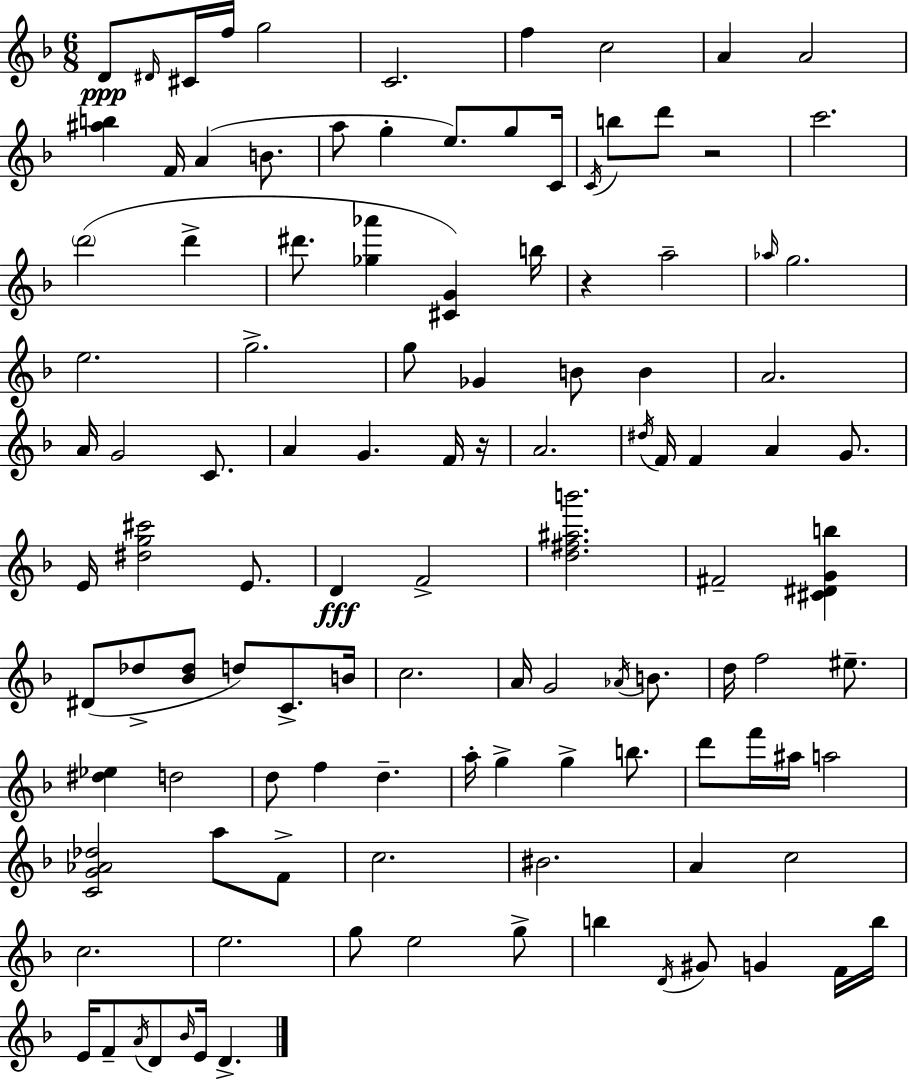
D4/e {D#4/s} C#4/s F5/s G5/h C4/h. F5/q C5/h A4/q A4/h [A#5,B5]/q F4/s A4/q B4/e. A5/e G5/q E5/e. G5/e C4/s {C4/s} B5/e D6/e R/h C6/h. D6/h D6/q D#6/e. [Gb5,Ab6]/q [C#4,G4]/q B5/s R/q A5/h {Ab5/s} G5/h. E5/h. G5/h. G5/e Gb4/q B4/e B4/q A4/h. A4/s G4/h C4/e. A4/q G4/q. F4/s R/s A4/h. {D#5/s} F4/s F4/q A4/q G4/e. E4/s [D#5,G5,C#6]/h E4/e. D4/q F4/h [D5,F#5,A#5,B6]/h. F#4/h [C#4,D#4,G4,B5]/q D#4/e Db5/e [Bb4,Db5]/e D5/e C4/e. B4/s C5/h. A4/s G4/h {Ab4/s} B4/e. D5/s F5/h E#5/e. [D#5,Eb5]/q D5/h D5/e F5/q D5/q. A5/s G5/q G5/q B5/e. D6/e F6/s A#5/s A5/h [C4,G4,Ab4,Db5]/h A5/e F4/e C5/h. B#4/h. A4/q C5/h C5/h. E5/h. G5/e E5/h G5/e B5/q {D4/s} G#4/e G4/q F4/s B5/s E4/s F4/e {A4/s} D4/e {Bb4/s} E4/s D4/q.